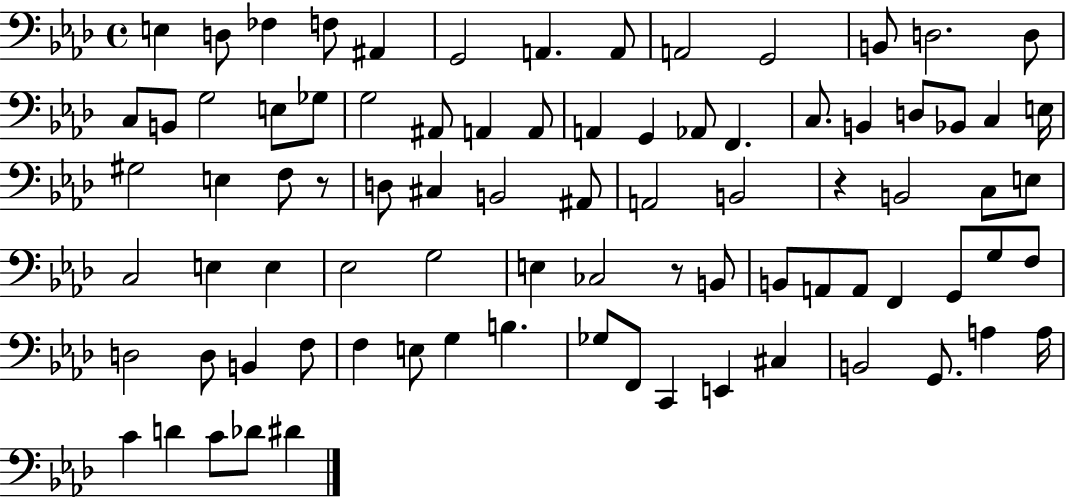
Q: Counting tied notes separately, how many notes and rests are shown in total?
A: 84